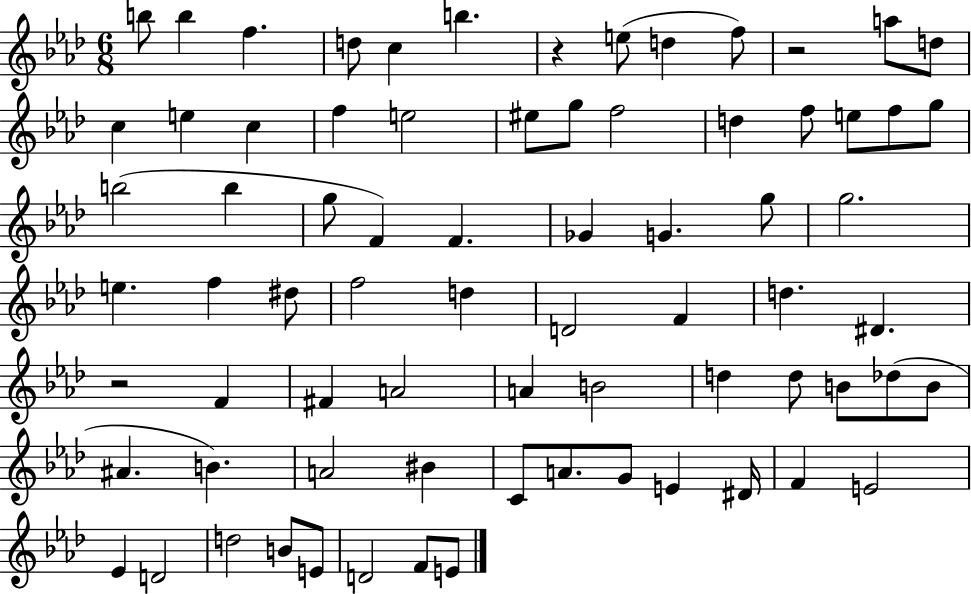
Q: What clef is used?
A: treble